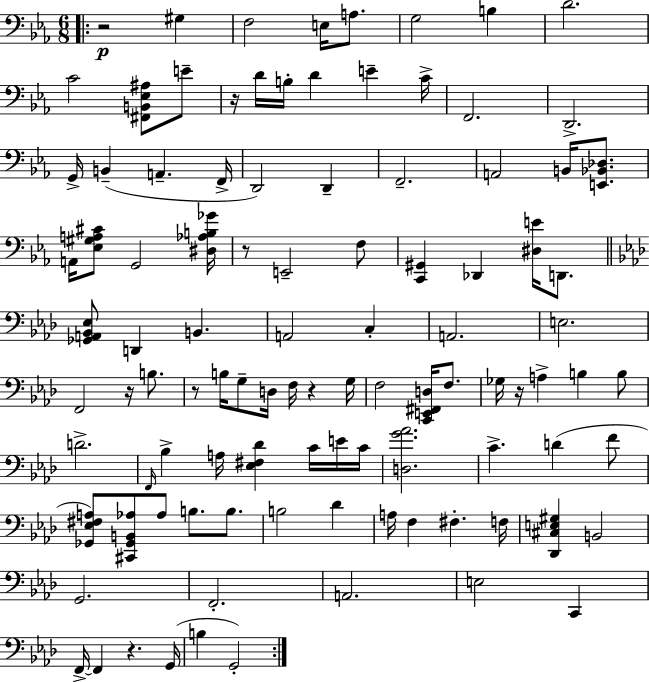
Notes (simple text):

R/h G#3/q F3/h E3/s A3/e. G3/h B3/q D4/h. C4/h [F#2,B2,Eb3,A#3]/e E4/e R/s D4/s B3/s D4/q E4/q C4/s F2/h. D2/h. G2/s B2/q A2/q. F2/s D2/h D2/q F2/h. A2/h B2/s [E2,Bb2,Db3]/e. A2/s [Eb3,G#3,A3,C#4]/e G2/h [D#3,Ab3,B3,Gb4]/s R/e E2/h F3/e [C2,G#2]/q Db2/q [D#3,E4]/s D2/e. [Gb2,A2,Bb2,Eb3]/e D2/q B2/q. A2/h C3/q A2/h. E3/h. F2/h R/s B3/e. R/e B3/s G3/e D3/s F3/s R/q G3/s F3/h [C2,E2,F#2,D3]/s F3/e. Gb3/s R/s A3/q B3/q B3/e D4/h. {F2/s} Bb3/q A3/s [Eb3,F#3,Db4]/q C4/s E4/s C4/s [D3,G4,Ab4]/h. C4/q. D4/q F4/e [Gb2,Eb3,F#3,A3]/e [C#2,Gb2,B2,Ab3]/e Ab3/e B3/e. B3/e. B3/h Db4/q A3/s F3/q F#3/q. F3/s [Db2,C#3,E3,G#3]/q B2/h G2/h. F2/h. A2/h. E3/h C2/q F2/s F2/q R/q. G2/s B3/q G2/h